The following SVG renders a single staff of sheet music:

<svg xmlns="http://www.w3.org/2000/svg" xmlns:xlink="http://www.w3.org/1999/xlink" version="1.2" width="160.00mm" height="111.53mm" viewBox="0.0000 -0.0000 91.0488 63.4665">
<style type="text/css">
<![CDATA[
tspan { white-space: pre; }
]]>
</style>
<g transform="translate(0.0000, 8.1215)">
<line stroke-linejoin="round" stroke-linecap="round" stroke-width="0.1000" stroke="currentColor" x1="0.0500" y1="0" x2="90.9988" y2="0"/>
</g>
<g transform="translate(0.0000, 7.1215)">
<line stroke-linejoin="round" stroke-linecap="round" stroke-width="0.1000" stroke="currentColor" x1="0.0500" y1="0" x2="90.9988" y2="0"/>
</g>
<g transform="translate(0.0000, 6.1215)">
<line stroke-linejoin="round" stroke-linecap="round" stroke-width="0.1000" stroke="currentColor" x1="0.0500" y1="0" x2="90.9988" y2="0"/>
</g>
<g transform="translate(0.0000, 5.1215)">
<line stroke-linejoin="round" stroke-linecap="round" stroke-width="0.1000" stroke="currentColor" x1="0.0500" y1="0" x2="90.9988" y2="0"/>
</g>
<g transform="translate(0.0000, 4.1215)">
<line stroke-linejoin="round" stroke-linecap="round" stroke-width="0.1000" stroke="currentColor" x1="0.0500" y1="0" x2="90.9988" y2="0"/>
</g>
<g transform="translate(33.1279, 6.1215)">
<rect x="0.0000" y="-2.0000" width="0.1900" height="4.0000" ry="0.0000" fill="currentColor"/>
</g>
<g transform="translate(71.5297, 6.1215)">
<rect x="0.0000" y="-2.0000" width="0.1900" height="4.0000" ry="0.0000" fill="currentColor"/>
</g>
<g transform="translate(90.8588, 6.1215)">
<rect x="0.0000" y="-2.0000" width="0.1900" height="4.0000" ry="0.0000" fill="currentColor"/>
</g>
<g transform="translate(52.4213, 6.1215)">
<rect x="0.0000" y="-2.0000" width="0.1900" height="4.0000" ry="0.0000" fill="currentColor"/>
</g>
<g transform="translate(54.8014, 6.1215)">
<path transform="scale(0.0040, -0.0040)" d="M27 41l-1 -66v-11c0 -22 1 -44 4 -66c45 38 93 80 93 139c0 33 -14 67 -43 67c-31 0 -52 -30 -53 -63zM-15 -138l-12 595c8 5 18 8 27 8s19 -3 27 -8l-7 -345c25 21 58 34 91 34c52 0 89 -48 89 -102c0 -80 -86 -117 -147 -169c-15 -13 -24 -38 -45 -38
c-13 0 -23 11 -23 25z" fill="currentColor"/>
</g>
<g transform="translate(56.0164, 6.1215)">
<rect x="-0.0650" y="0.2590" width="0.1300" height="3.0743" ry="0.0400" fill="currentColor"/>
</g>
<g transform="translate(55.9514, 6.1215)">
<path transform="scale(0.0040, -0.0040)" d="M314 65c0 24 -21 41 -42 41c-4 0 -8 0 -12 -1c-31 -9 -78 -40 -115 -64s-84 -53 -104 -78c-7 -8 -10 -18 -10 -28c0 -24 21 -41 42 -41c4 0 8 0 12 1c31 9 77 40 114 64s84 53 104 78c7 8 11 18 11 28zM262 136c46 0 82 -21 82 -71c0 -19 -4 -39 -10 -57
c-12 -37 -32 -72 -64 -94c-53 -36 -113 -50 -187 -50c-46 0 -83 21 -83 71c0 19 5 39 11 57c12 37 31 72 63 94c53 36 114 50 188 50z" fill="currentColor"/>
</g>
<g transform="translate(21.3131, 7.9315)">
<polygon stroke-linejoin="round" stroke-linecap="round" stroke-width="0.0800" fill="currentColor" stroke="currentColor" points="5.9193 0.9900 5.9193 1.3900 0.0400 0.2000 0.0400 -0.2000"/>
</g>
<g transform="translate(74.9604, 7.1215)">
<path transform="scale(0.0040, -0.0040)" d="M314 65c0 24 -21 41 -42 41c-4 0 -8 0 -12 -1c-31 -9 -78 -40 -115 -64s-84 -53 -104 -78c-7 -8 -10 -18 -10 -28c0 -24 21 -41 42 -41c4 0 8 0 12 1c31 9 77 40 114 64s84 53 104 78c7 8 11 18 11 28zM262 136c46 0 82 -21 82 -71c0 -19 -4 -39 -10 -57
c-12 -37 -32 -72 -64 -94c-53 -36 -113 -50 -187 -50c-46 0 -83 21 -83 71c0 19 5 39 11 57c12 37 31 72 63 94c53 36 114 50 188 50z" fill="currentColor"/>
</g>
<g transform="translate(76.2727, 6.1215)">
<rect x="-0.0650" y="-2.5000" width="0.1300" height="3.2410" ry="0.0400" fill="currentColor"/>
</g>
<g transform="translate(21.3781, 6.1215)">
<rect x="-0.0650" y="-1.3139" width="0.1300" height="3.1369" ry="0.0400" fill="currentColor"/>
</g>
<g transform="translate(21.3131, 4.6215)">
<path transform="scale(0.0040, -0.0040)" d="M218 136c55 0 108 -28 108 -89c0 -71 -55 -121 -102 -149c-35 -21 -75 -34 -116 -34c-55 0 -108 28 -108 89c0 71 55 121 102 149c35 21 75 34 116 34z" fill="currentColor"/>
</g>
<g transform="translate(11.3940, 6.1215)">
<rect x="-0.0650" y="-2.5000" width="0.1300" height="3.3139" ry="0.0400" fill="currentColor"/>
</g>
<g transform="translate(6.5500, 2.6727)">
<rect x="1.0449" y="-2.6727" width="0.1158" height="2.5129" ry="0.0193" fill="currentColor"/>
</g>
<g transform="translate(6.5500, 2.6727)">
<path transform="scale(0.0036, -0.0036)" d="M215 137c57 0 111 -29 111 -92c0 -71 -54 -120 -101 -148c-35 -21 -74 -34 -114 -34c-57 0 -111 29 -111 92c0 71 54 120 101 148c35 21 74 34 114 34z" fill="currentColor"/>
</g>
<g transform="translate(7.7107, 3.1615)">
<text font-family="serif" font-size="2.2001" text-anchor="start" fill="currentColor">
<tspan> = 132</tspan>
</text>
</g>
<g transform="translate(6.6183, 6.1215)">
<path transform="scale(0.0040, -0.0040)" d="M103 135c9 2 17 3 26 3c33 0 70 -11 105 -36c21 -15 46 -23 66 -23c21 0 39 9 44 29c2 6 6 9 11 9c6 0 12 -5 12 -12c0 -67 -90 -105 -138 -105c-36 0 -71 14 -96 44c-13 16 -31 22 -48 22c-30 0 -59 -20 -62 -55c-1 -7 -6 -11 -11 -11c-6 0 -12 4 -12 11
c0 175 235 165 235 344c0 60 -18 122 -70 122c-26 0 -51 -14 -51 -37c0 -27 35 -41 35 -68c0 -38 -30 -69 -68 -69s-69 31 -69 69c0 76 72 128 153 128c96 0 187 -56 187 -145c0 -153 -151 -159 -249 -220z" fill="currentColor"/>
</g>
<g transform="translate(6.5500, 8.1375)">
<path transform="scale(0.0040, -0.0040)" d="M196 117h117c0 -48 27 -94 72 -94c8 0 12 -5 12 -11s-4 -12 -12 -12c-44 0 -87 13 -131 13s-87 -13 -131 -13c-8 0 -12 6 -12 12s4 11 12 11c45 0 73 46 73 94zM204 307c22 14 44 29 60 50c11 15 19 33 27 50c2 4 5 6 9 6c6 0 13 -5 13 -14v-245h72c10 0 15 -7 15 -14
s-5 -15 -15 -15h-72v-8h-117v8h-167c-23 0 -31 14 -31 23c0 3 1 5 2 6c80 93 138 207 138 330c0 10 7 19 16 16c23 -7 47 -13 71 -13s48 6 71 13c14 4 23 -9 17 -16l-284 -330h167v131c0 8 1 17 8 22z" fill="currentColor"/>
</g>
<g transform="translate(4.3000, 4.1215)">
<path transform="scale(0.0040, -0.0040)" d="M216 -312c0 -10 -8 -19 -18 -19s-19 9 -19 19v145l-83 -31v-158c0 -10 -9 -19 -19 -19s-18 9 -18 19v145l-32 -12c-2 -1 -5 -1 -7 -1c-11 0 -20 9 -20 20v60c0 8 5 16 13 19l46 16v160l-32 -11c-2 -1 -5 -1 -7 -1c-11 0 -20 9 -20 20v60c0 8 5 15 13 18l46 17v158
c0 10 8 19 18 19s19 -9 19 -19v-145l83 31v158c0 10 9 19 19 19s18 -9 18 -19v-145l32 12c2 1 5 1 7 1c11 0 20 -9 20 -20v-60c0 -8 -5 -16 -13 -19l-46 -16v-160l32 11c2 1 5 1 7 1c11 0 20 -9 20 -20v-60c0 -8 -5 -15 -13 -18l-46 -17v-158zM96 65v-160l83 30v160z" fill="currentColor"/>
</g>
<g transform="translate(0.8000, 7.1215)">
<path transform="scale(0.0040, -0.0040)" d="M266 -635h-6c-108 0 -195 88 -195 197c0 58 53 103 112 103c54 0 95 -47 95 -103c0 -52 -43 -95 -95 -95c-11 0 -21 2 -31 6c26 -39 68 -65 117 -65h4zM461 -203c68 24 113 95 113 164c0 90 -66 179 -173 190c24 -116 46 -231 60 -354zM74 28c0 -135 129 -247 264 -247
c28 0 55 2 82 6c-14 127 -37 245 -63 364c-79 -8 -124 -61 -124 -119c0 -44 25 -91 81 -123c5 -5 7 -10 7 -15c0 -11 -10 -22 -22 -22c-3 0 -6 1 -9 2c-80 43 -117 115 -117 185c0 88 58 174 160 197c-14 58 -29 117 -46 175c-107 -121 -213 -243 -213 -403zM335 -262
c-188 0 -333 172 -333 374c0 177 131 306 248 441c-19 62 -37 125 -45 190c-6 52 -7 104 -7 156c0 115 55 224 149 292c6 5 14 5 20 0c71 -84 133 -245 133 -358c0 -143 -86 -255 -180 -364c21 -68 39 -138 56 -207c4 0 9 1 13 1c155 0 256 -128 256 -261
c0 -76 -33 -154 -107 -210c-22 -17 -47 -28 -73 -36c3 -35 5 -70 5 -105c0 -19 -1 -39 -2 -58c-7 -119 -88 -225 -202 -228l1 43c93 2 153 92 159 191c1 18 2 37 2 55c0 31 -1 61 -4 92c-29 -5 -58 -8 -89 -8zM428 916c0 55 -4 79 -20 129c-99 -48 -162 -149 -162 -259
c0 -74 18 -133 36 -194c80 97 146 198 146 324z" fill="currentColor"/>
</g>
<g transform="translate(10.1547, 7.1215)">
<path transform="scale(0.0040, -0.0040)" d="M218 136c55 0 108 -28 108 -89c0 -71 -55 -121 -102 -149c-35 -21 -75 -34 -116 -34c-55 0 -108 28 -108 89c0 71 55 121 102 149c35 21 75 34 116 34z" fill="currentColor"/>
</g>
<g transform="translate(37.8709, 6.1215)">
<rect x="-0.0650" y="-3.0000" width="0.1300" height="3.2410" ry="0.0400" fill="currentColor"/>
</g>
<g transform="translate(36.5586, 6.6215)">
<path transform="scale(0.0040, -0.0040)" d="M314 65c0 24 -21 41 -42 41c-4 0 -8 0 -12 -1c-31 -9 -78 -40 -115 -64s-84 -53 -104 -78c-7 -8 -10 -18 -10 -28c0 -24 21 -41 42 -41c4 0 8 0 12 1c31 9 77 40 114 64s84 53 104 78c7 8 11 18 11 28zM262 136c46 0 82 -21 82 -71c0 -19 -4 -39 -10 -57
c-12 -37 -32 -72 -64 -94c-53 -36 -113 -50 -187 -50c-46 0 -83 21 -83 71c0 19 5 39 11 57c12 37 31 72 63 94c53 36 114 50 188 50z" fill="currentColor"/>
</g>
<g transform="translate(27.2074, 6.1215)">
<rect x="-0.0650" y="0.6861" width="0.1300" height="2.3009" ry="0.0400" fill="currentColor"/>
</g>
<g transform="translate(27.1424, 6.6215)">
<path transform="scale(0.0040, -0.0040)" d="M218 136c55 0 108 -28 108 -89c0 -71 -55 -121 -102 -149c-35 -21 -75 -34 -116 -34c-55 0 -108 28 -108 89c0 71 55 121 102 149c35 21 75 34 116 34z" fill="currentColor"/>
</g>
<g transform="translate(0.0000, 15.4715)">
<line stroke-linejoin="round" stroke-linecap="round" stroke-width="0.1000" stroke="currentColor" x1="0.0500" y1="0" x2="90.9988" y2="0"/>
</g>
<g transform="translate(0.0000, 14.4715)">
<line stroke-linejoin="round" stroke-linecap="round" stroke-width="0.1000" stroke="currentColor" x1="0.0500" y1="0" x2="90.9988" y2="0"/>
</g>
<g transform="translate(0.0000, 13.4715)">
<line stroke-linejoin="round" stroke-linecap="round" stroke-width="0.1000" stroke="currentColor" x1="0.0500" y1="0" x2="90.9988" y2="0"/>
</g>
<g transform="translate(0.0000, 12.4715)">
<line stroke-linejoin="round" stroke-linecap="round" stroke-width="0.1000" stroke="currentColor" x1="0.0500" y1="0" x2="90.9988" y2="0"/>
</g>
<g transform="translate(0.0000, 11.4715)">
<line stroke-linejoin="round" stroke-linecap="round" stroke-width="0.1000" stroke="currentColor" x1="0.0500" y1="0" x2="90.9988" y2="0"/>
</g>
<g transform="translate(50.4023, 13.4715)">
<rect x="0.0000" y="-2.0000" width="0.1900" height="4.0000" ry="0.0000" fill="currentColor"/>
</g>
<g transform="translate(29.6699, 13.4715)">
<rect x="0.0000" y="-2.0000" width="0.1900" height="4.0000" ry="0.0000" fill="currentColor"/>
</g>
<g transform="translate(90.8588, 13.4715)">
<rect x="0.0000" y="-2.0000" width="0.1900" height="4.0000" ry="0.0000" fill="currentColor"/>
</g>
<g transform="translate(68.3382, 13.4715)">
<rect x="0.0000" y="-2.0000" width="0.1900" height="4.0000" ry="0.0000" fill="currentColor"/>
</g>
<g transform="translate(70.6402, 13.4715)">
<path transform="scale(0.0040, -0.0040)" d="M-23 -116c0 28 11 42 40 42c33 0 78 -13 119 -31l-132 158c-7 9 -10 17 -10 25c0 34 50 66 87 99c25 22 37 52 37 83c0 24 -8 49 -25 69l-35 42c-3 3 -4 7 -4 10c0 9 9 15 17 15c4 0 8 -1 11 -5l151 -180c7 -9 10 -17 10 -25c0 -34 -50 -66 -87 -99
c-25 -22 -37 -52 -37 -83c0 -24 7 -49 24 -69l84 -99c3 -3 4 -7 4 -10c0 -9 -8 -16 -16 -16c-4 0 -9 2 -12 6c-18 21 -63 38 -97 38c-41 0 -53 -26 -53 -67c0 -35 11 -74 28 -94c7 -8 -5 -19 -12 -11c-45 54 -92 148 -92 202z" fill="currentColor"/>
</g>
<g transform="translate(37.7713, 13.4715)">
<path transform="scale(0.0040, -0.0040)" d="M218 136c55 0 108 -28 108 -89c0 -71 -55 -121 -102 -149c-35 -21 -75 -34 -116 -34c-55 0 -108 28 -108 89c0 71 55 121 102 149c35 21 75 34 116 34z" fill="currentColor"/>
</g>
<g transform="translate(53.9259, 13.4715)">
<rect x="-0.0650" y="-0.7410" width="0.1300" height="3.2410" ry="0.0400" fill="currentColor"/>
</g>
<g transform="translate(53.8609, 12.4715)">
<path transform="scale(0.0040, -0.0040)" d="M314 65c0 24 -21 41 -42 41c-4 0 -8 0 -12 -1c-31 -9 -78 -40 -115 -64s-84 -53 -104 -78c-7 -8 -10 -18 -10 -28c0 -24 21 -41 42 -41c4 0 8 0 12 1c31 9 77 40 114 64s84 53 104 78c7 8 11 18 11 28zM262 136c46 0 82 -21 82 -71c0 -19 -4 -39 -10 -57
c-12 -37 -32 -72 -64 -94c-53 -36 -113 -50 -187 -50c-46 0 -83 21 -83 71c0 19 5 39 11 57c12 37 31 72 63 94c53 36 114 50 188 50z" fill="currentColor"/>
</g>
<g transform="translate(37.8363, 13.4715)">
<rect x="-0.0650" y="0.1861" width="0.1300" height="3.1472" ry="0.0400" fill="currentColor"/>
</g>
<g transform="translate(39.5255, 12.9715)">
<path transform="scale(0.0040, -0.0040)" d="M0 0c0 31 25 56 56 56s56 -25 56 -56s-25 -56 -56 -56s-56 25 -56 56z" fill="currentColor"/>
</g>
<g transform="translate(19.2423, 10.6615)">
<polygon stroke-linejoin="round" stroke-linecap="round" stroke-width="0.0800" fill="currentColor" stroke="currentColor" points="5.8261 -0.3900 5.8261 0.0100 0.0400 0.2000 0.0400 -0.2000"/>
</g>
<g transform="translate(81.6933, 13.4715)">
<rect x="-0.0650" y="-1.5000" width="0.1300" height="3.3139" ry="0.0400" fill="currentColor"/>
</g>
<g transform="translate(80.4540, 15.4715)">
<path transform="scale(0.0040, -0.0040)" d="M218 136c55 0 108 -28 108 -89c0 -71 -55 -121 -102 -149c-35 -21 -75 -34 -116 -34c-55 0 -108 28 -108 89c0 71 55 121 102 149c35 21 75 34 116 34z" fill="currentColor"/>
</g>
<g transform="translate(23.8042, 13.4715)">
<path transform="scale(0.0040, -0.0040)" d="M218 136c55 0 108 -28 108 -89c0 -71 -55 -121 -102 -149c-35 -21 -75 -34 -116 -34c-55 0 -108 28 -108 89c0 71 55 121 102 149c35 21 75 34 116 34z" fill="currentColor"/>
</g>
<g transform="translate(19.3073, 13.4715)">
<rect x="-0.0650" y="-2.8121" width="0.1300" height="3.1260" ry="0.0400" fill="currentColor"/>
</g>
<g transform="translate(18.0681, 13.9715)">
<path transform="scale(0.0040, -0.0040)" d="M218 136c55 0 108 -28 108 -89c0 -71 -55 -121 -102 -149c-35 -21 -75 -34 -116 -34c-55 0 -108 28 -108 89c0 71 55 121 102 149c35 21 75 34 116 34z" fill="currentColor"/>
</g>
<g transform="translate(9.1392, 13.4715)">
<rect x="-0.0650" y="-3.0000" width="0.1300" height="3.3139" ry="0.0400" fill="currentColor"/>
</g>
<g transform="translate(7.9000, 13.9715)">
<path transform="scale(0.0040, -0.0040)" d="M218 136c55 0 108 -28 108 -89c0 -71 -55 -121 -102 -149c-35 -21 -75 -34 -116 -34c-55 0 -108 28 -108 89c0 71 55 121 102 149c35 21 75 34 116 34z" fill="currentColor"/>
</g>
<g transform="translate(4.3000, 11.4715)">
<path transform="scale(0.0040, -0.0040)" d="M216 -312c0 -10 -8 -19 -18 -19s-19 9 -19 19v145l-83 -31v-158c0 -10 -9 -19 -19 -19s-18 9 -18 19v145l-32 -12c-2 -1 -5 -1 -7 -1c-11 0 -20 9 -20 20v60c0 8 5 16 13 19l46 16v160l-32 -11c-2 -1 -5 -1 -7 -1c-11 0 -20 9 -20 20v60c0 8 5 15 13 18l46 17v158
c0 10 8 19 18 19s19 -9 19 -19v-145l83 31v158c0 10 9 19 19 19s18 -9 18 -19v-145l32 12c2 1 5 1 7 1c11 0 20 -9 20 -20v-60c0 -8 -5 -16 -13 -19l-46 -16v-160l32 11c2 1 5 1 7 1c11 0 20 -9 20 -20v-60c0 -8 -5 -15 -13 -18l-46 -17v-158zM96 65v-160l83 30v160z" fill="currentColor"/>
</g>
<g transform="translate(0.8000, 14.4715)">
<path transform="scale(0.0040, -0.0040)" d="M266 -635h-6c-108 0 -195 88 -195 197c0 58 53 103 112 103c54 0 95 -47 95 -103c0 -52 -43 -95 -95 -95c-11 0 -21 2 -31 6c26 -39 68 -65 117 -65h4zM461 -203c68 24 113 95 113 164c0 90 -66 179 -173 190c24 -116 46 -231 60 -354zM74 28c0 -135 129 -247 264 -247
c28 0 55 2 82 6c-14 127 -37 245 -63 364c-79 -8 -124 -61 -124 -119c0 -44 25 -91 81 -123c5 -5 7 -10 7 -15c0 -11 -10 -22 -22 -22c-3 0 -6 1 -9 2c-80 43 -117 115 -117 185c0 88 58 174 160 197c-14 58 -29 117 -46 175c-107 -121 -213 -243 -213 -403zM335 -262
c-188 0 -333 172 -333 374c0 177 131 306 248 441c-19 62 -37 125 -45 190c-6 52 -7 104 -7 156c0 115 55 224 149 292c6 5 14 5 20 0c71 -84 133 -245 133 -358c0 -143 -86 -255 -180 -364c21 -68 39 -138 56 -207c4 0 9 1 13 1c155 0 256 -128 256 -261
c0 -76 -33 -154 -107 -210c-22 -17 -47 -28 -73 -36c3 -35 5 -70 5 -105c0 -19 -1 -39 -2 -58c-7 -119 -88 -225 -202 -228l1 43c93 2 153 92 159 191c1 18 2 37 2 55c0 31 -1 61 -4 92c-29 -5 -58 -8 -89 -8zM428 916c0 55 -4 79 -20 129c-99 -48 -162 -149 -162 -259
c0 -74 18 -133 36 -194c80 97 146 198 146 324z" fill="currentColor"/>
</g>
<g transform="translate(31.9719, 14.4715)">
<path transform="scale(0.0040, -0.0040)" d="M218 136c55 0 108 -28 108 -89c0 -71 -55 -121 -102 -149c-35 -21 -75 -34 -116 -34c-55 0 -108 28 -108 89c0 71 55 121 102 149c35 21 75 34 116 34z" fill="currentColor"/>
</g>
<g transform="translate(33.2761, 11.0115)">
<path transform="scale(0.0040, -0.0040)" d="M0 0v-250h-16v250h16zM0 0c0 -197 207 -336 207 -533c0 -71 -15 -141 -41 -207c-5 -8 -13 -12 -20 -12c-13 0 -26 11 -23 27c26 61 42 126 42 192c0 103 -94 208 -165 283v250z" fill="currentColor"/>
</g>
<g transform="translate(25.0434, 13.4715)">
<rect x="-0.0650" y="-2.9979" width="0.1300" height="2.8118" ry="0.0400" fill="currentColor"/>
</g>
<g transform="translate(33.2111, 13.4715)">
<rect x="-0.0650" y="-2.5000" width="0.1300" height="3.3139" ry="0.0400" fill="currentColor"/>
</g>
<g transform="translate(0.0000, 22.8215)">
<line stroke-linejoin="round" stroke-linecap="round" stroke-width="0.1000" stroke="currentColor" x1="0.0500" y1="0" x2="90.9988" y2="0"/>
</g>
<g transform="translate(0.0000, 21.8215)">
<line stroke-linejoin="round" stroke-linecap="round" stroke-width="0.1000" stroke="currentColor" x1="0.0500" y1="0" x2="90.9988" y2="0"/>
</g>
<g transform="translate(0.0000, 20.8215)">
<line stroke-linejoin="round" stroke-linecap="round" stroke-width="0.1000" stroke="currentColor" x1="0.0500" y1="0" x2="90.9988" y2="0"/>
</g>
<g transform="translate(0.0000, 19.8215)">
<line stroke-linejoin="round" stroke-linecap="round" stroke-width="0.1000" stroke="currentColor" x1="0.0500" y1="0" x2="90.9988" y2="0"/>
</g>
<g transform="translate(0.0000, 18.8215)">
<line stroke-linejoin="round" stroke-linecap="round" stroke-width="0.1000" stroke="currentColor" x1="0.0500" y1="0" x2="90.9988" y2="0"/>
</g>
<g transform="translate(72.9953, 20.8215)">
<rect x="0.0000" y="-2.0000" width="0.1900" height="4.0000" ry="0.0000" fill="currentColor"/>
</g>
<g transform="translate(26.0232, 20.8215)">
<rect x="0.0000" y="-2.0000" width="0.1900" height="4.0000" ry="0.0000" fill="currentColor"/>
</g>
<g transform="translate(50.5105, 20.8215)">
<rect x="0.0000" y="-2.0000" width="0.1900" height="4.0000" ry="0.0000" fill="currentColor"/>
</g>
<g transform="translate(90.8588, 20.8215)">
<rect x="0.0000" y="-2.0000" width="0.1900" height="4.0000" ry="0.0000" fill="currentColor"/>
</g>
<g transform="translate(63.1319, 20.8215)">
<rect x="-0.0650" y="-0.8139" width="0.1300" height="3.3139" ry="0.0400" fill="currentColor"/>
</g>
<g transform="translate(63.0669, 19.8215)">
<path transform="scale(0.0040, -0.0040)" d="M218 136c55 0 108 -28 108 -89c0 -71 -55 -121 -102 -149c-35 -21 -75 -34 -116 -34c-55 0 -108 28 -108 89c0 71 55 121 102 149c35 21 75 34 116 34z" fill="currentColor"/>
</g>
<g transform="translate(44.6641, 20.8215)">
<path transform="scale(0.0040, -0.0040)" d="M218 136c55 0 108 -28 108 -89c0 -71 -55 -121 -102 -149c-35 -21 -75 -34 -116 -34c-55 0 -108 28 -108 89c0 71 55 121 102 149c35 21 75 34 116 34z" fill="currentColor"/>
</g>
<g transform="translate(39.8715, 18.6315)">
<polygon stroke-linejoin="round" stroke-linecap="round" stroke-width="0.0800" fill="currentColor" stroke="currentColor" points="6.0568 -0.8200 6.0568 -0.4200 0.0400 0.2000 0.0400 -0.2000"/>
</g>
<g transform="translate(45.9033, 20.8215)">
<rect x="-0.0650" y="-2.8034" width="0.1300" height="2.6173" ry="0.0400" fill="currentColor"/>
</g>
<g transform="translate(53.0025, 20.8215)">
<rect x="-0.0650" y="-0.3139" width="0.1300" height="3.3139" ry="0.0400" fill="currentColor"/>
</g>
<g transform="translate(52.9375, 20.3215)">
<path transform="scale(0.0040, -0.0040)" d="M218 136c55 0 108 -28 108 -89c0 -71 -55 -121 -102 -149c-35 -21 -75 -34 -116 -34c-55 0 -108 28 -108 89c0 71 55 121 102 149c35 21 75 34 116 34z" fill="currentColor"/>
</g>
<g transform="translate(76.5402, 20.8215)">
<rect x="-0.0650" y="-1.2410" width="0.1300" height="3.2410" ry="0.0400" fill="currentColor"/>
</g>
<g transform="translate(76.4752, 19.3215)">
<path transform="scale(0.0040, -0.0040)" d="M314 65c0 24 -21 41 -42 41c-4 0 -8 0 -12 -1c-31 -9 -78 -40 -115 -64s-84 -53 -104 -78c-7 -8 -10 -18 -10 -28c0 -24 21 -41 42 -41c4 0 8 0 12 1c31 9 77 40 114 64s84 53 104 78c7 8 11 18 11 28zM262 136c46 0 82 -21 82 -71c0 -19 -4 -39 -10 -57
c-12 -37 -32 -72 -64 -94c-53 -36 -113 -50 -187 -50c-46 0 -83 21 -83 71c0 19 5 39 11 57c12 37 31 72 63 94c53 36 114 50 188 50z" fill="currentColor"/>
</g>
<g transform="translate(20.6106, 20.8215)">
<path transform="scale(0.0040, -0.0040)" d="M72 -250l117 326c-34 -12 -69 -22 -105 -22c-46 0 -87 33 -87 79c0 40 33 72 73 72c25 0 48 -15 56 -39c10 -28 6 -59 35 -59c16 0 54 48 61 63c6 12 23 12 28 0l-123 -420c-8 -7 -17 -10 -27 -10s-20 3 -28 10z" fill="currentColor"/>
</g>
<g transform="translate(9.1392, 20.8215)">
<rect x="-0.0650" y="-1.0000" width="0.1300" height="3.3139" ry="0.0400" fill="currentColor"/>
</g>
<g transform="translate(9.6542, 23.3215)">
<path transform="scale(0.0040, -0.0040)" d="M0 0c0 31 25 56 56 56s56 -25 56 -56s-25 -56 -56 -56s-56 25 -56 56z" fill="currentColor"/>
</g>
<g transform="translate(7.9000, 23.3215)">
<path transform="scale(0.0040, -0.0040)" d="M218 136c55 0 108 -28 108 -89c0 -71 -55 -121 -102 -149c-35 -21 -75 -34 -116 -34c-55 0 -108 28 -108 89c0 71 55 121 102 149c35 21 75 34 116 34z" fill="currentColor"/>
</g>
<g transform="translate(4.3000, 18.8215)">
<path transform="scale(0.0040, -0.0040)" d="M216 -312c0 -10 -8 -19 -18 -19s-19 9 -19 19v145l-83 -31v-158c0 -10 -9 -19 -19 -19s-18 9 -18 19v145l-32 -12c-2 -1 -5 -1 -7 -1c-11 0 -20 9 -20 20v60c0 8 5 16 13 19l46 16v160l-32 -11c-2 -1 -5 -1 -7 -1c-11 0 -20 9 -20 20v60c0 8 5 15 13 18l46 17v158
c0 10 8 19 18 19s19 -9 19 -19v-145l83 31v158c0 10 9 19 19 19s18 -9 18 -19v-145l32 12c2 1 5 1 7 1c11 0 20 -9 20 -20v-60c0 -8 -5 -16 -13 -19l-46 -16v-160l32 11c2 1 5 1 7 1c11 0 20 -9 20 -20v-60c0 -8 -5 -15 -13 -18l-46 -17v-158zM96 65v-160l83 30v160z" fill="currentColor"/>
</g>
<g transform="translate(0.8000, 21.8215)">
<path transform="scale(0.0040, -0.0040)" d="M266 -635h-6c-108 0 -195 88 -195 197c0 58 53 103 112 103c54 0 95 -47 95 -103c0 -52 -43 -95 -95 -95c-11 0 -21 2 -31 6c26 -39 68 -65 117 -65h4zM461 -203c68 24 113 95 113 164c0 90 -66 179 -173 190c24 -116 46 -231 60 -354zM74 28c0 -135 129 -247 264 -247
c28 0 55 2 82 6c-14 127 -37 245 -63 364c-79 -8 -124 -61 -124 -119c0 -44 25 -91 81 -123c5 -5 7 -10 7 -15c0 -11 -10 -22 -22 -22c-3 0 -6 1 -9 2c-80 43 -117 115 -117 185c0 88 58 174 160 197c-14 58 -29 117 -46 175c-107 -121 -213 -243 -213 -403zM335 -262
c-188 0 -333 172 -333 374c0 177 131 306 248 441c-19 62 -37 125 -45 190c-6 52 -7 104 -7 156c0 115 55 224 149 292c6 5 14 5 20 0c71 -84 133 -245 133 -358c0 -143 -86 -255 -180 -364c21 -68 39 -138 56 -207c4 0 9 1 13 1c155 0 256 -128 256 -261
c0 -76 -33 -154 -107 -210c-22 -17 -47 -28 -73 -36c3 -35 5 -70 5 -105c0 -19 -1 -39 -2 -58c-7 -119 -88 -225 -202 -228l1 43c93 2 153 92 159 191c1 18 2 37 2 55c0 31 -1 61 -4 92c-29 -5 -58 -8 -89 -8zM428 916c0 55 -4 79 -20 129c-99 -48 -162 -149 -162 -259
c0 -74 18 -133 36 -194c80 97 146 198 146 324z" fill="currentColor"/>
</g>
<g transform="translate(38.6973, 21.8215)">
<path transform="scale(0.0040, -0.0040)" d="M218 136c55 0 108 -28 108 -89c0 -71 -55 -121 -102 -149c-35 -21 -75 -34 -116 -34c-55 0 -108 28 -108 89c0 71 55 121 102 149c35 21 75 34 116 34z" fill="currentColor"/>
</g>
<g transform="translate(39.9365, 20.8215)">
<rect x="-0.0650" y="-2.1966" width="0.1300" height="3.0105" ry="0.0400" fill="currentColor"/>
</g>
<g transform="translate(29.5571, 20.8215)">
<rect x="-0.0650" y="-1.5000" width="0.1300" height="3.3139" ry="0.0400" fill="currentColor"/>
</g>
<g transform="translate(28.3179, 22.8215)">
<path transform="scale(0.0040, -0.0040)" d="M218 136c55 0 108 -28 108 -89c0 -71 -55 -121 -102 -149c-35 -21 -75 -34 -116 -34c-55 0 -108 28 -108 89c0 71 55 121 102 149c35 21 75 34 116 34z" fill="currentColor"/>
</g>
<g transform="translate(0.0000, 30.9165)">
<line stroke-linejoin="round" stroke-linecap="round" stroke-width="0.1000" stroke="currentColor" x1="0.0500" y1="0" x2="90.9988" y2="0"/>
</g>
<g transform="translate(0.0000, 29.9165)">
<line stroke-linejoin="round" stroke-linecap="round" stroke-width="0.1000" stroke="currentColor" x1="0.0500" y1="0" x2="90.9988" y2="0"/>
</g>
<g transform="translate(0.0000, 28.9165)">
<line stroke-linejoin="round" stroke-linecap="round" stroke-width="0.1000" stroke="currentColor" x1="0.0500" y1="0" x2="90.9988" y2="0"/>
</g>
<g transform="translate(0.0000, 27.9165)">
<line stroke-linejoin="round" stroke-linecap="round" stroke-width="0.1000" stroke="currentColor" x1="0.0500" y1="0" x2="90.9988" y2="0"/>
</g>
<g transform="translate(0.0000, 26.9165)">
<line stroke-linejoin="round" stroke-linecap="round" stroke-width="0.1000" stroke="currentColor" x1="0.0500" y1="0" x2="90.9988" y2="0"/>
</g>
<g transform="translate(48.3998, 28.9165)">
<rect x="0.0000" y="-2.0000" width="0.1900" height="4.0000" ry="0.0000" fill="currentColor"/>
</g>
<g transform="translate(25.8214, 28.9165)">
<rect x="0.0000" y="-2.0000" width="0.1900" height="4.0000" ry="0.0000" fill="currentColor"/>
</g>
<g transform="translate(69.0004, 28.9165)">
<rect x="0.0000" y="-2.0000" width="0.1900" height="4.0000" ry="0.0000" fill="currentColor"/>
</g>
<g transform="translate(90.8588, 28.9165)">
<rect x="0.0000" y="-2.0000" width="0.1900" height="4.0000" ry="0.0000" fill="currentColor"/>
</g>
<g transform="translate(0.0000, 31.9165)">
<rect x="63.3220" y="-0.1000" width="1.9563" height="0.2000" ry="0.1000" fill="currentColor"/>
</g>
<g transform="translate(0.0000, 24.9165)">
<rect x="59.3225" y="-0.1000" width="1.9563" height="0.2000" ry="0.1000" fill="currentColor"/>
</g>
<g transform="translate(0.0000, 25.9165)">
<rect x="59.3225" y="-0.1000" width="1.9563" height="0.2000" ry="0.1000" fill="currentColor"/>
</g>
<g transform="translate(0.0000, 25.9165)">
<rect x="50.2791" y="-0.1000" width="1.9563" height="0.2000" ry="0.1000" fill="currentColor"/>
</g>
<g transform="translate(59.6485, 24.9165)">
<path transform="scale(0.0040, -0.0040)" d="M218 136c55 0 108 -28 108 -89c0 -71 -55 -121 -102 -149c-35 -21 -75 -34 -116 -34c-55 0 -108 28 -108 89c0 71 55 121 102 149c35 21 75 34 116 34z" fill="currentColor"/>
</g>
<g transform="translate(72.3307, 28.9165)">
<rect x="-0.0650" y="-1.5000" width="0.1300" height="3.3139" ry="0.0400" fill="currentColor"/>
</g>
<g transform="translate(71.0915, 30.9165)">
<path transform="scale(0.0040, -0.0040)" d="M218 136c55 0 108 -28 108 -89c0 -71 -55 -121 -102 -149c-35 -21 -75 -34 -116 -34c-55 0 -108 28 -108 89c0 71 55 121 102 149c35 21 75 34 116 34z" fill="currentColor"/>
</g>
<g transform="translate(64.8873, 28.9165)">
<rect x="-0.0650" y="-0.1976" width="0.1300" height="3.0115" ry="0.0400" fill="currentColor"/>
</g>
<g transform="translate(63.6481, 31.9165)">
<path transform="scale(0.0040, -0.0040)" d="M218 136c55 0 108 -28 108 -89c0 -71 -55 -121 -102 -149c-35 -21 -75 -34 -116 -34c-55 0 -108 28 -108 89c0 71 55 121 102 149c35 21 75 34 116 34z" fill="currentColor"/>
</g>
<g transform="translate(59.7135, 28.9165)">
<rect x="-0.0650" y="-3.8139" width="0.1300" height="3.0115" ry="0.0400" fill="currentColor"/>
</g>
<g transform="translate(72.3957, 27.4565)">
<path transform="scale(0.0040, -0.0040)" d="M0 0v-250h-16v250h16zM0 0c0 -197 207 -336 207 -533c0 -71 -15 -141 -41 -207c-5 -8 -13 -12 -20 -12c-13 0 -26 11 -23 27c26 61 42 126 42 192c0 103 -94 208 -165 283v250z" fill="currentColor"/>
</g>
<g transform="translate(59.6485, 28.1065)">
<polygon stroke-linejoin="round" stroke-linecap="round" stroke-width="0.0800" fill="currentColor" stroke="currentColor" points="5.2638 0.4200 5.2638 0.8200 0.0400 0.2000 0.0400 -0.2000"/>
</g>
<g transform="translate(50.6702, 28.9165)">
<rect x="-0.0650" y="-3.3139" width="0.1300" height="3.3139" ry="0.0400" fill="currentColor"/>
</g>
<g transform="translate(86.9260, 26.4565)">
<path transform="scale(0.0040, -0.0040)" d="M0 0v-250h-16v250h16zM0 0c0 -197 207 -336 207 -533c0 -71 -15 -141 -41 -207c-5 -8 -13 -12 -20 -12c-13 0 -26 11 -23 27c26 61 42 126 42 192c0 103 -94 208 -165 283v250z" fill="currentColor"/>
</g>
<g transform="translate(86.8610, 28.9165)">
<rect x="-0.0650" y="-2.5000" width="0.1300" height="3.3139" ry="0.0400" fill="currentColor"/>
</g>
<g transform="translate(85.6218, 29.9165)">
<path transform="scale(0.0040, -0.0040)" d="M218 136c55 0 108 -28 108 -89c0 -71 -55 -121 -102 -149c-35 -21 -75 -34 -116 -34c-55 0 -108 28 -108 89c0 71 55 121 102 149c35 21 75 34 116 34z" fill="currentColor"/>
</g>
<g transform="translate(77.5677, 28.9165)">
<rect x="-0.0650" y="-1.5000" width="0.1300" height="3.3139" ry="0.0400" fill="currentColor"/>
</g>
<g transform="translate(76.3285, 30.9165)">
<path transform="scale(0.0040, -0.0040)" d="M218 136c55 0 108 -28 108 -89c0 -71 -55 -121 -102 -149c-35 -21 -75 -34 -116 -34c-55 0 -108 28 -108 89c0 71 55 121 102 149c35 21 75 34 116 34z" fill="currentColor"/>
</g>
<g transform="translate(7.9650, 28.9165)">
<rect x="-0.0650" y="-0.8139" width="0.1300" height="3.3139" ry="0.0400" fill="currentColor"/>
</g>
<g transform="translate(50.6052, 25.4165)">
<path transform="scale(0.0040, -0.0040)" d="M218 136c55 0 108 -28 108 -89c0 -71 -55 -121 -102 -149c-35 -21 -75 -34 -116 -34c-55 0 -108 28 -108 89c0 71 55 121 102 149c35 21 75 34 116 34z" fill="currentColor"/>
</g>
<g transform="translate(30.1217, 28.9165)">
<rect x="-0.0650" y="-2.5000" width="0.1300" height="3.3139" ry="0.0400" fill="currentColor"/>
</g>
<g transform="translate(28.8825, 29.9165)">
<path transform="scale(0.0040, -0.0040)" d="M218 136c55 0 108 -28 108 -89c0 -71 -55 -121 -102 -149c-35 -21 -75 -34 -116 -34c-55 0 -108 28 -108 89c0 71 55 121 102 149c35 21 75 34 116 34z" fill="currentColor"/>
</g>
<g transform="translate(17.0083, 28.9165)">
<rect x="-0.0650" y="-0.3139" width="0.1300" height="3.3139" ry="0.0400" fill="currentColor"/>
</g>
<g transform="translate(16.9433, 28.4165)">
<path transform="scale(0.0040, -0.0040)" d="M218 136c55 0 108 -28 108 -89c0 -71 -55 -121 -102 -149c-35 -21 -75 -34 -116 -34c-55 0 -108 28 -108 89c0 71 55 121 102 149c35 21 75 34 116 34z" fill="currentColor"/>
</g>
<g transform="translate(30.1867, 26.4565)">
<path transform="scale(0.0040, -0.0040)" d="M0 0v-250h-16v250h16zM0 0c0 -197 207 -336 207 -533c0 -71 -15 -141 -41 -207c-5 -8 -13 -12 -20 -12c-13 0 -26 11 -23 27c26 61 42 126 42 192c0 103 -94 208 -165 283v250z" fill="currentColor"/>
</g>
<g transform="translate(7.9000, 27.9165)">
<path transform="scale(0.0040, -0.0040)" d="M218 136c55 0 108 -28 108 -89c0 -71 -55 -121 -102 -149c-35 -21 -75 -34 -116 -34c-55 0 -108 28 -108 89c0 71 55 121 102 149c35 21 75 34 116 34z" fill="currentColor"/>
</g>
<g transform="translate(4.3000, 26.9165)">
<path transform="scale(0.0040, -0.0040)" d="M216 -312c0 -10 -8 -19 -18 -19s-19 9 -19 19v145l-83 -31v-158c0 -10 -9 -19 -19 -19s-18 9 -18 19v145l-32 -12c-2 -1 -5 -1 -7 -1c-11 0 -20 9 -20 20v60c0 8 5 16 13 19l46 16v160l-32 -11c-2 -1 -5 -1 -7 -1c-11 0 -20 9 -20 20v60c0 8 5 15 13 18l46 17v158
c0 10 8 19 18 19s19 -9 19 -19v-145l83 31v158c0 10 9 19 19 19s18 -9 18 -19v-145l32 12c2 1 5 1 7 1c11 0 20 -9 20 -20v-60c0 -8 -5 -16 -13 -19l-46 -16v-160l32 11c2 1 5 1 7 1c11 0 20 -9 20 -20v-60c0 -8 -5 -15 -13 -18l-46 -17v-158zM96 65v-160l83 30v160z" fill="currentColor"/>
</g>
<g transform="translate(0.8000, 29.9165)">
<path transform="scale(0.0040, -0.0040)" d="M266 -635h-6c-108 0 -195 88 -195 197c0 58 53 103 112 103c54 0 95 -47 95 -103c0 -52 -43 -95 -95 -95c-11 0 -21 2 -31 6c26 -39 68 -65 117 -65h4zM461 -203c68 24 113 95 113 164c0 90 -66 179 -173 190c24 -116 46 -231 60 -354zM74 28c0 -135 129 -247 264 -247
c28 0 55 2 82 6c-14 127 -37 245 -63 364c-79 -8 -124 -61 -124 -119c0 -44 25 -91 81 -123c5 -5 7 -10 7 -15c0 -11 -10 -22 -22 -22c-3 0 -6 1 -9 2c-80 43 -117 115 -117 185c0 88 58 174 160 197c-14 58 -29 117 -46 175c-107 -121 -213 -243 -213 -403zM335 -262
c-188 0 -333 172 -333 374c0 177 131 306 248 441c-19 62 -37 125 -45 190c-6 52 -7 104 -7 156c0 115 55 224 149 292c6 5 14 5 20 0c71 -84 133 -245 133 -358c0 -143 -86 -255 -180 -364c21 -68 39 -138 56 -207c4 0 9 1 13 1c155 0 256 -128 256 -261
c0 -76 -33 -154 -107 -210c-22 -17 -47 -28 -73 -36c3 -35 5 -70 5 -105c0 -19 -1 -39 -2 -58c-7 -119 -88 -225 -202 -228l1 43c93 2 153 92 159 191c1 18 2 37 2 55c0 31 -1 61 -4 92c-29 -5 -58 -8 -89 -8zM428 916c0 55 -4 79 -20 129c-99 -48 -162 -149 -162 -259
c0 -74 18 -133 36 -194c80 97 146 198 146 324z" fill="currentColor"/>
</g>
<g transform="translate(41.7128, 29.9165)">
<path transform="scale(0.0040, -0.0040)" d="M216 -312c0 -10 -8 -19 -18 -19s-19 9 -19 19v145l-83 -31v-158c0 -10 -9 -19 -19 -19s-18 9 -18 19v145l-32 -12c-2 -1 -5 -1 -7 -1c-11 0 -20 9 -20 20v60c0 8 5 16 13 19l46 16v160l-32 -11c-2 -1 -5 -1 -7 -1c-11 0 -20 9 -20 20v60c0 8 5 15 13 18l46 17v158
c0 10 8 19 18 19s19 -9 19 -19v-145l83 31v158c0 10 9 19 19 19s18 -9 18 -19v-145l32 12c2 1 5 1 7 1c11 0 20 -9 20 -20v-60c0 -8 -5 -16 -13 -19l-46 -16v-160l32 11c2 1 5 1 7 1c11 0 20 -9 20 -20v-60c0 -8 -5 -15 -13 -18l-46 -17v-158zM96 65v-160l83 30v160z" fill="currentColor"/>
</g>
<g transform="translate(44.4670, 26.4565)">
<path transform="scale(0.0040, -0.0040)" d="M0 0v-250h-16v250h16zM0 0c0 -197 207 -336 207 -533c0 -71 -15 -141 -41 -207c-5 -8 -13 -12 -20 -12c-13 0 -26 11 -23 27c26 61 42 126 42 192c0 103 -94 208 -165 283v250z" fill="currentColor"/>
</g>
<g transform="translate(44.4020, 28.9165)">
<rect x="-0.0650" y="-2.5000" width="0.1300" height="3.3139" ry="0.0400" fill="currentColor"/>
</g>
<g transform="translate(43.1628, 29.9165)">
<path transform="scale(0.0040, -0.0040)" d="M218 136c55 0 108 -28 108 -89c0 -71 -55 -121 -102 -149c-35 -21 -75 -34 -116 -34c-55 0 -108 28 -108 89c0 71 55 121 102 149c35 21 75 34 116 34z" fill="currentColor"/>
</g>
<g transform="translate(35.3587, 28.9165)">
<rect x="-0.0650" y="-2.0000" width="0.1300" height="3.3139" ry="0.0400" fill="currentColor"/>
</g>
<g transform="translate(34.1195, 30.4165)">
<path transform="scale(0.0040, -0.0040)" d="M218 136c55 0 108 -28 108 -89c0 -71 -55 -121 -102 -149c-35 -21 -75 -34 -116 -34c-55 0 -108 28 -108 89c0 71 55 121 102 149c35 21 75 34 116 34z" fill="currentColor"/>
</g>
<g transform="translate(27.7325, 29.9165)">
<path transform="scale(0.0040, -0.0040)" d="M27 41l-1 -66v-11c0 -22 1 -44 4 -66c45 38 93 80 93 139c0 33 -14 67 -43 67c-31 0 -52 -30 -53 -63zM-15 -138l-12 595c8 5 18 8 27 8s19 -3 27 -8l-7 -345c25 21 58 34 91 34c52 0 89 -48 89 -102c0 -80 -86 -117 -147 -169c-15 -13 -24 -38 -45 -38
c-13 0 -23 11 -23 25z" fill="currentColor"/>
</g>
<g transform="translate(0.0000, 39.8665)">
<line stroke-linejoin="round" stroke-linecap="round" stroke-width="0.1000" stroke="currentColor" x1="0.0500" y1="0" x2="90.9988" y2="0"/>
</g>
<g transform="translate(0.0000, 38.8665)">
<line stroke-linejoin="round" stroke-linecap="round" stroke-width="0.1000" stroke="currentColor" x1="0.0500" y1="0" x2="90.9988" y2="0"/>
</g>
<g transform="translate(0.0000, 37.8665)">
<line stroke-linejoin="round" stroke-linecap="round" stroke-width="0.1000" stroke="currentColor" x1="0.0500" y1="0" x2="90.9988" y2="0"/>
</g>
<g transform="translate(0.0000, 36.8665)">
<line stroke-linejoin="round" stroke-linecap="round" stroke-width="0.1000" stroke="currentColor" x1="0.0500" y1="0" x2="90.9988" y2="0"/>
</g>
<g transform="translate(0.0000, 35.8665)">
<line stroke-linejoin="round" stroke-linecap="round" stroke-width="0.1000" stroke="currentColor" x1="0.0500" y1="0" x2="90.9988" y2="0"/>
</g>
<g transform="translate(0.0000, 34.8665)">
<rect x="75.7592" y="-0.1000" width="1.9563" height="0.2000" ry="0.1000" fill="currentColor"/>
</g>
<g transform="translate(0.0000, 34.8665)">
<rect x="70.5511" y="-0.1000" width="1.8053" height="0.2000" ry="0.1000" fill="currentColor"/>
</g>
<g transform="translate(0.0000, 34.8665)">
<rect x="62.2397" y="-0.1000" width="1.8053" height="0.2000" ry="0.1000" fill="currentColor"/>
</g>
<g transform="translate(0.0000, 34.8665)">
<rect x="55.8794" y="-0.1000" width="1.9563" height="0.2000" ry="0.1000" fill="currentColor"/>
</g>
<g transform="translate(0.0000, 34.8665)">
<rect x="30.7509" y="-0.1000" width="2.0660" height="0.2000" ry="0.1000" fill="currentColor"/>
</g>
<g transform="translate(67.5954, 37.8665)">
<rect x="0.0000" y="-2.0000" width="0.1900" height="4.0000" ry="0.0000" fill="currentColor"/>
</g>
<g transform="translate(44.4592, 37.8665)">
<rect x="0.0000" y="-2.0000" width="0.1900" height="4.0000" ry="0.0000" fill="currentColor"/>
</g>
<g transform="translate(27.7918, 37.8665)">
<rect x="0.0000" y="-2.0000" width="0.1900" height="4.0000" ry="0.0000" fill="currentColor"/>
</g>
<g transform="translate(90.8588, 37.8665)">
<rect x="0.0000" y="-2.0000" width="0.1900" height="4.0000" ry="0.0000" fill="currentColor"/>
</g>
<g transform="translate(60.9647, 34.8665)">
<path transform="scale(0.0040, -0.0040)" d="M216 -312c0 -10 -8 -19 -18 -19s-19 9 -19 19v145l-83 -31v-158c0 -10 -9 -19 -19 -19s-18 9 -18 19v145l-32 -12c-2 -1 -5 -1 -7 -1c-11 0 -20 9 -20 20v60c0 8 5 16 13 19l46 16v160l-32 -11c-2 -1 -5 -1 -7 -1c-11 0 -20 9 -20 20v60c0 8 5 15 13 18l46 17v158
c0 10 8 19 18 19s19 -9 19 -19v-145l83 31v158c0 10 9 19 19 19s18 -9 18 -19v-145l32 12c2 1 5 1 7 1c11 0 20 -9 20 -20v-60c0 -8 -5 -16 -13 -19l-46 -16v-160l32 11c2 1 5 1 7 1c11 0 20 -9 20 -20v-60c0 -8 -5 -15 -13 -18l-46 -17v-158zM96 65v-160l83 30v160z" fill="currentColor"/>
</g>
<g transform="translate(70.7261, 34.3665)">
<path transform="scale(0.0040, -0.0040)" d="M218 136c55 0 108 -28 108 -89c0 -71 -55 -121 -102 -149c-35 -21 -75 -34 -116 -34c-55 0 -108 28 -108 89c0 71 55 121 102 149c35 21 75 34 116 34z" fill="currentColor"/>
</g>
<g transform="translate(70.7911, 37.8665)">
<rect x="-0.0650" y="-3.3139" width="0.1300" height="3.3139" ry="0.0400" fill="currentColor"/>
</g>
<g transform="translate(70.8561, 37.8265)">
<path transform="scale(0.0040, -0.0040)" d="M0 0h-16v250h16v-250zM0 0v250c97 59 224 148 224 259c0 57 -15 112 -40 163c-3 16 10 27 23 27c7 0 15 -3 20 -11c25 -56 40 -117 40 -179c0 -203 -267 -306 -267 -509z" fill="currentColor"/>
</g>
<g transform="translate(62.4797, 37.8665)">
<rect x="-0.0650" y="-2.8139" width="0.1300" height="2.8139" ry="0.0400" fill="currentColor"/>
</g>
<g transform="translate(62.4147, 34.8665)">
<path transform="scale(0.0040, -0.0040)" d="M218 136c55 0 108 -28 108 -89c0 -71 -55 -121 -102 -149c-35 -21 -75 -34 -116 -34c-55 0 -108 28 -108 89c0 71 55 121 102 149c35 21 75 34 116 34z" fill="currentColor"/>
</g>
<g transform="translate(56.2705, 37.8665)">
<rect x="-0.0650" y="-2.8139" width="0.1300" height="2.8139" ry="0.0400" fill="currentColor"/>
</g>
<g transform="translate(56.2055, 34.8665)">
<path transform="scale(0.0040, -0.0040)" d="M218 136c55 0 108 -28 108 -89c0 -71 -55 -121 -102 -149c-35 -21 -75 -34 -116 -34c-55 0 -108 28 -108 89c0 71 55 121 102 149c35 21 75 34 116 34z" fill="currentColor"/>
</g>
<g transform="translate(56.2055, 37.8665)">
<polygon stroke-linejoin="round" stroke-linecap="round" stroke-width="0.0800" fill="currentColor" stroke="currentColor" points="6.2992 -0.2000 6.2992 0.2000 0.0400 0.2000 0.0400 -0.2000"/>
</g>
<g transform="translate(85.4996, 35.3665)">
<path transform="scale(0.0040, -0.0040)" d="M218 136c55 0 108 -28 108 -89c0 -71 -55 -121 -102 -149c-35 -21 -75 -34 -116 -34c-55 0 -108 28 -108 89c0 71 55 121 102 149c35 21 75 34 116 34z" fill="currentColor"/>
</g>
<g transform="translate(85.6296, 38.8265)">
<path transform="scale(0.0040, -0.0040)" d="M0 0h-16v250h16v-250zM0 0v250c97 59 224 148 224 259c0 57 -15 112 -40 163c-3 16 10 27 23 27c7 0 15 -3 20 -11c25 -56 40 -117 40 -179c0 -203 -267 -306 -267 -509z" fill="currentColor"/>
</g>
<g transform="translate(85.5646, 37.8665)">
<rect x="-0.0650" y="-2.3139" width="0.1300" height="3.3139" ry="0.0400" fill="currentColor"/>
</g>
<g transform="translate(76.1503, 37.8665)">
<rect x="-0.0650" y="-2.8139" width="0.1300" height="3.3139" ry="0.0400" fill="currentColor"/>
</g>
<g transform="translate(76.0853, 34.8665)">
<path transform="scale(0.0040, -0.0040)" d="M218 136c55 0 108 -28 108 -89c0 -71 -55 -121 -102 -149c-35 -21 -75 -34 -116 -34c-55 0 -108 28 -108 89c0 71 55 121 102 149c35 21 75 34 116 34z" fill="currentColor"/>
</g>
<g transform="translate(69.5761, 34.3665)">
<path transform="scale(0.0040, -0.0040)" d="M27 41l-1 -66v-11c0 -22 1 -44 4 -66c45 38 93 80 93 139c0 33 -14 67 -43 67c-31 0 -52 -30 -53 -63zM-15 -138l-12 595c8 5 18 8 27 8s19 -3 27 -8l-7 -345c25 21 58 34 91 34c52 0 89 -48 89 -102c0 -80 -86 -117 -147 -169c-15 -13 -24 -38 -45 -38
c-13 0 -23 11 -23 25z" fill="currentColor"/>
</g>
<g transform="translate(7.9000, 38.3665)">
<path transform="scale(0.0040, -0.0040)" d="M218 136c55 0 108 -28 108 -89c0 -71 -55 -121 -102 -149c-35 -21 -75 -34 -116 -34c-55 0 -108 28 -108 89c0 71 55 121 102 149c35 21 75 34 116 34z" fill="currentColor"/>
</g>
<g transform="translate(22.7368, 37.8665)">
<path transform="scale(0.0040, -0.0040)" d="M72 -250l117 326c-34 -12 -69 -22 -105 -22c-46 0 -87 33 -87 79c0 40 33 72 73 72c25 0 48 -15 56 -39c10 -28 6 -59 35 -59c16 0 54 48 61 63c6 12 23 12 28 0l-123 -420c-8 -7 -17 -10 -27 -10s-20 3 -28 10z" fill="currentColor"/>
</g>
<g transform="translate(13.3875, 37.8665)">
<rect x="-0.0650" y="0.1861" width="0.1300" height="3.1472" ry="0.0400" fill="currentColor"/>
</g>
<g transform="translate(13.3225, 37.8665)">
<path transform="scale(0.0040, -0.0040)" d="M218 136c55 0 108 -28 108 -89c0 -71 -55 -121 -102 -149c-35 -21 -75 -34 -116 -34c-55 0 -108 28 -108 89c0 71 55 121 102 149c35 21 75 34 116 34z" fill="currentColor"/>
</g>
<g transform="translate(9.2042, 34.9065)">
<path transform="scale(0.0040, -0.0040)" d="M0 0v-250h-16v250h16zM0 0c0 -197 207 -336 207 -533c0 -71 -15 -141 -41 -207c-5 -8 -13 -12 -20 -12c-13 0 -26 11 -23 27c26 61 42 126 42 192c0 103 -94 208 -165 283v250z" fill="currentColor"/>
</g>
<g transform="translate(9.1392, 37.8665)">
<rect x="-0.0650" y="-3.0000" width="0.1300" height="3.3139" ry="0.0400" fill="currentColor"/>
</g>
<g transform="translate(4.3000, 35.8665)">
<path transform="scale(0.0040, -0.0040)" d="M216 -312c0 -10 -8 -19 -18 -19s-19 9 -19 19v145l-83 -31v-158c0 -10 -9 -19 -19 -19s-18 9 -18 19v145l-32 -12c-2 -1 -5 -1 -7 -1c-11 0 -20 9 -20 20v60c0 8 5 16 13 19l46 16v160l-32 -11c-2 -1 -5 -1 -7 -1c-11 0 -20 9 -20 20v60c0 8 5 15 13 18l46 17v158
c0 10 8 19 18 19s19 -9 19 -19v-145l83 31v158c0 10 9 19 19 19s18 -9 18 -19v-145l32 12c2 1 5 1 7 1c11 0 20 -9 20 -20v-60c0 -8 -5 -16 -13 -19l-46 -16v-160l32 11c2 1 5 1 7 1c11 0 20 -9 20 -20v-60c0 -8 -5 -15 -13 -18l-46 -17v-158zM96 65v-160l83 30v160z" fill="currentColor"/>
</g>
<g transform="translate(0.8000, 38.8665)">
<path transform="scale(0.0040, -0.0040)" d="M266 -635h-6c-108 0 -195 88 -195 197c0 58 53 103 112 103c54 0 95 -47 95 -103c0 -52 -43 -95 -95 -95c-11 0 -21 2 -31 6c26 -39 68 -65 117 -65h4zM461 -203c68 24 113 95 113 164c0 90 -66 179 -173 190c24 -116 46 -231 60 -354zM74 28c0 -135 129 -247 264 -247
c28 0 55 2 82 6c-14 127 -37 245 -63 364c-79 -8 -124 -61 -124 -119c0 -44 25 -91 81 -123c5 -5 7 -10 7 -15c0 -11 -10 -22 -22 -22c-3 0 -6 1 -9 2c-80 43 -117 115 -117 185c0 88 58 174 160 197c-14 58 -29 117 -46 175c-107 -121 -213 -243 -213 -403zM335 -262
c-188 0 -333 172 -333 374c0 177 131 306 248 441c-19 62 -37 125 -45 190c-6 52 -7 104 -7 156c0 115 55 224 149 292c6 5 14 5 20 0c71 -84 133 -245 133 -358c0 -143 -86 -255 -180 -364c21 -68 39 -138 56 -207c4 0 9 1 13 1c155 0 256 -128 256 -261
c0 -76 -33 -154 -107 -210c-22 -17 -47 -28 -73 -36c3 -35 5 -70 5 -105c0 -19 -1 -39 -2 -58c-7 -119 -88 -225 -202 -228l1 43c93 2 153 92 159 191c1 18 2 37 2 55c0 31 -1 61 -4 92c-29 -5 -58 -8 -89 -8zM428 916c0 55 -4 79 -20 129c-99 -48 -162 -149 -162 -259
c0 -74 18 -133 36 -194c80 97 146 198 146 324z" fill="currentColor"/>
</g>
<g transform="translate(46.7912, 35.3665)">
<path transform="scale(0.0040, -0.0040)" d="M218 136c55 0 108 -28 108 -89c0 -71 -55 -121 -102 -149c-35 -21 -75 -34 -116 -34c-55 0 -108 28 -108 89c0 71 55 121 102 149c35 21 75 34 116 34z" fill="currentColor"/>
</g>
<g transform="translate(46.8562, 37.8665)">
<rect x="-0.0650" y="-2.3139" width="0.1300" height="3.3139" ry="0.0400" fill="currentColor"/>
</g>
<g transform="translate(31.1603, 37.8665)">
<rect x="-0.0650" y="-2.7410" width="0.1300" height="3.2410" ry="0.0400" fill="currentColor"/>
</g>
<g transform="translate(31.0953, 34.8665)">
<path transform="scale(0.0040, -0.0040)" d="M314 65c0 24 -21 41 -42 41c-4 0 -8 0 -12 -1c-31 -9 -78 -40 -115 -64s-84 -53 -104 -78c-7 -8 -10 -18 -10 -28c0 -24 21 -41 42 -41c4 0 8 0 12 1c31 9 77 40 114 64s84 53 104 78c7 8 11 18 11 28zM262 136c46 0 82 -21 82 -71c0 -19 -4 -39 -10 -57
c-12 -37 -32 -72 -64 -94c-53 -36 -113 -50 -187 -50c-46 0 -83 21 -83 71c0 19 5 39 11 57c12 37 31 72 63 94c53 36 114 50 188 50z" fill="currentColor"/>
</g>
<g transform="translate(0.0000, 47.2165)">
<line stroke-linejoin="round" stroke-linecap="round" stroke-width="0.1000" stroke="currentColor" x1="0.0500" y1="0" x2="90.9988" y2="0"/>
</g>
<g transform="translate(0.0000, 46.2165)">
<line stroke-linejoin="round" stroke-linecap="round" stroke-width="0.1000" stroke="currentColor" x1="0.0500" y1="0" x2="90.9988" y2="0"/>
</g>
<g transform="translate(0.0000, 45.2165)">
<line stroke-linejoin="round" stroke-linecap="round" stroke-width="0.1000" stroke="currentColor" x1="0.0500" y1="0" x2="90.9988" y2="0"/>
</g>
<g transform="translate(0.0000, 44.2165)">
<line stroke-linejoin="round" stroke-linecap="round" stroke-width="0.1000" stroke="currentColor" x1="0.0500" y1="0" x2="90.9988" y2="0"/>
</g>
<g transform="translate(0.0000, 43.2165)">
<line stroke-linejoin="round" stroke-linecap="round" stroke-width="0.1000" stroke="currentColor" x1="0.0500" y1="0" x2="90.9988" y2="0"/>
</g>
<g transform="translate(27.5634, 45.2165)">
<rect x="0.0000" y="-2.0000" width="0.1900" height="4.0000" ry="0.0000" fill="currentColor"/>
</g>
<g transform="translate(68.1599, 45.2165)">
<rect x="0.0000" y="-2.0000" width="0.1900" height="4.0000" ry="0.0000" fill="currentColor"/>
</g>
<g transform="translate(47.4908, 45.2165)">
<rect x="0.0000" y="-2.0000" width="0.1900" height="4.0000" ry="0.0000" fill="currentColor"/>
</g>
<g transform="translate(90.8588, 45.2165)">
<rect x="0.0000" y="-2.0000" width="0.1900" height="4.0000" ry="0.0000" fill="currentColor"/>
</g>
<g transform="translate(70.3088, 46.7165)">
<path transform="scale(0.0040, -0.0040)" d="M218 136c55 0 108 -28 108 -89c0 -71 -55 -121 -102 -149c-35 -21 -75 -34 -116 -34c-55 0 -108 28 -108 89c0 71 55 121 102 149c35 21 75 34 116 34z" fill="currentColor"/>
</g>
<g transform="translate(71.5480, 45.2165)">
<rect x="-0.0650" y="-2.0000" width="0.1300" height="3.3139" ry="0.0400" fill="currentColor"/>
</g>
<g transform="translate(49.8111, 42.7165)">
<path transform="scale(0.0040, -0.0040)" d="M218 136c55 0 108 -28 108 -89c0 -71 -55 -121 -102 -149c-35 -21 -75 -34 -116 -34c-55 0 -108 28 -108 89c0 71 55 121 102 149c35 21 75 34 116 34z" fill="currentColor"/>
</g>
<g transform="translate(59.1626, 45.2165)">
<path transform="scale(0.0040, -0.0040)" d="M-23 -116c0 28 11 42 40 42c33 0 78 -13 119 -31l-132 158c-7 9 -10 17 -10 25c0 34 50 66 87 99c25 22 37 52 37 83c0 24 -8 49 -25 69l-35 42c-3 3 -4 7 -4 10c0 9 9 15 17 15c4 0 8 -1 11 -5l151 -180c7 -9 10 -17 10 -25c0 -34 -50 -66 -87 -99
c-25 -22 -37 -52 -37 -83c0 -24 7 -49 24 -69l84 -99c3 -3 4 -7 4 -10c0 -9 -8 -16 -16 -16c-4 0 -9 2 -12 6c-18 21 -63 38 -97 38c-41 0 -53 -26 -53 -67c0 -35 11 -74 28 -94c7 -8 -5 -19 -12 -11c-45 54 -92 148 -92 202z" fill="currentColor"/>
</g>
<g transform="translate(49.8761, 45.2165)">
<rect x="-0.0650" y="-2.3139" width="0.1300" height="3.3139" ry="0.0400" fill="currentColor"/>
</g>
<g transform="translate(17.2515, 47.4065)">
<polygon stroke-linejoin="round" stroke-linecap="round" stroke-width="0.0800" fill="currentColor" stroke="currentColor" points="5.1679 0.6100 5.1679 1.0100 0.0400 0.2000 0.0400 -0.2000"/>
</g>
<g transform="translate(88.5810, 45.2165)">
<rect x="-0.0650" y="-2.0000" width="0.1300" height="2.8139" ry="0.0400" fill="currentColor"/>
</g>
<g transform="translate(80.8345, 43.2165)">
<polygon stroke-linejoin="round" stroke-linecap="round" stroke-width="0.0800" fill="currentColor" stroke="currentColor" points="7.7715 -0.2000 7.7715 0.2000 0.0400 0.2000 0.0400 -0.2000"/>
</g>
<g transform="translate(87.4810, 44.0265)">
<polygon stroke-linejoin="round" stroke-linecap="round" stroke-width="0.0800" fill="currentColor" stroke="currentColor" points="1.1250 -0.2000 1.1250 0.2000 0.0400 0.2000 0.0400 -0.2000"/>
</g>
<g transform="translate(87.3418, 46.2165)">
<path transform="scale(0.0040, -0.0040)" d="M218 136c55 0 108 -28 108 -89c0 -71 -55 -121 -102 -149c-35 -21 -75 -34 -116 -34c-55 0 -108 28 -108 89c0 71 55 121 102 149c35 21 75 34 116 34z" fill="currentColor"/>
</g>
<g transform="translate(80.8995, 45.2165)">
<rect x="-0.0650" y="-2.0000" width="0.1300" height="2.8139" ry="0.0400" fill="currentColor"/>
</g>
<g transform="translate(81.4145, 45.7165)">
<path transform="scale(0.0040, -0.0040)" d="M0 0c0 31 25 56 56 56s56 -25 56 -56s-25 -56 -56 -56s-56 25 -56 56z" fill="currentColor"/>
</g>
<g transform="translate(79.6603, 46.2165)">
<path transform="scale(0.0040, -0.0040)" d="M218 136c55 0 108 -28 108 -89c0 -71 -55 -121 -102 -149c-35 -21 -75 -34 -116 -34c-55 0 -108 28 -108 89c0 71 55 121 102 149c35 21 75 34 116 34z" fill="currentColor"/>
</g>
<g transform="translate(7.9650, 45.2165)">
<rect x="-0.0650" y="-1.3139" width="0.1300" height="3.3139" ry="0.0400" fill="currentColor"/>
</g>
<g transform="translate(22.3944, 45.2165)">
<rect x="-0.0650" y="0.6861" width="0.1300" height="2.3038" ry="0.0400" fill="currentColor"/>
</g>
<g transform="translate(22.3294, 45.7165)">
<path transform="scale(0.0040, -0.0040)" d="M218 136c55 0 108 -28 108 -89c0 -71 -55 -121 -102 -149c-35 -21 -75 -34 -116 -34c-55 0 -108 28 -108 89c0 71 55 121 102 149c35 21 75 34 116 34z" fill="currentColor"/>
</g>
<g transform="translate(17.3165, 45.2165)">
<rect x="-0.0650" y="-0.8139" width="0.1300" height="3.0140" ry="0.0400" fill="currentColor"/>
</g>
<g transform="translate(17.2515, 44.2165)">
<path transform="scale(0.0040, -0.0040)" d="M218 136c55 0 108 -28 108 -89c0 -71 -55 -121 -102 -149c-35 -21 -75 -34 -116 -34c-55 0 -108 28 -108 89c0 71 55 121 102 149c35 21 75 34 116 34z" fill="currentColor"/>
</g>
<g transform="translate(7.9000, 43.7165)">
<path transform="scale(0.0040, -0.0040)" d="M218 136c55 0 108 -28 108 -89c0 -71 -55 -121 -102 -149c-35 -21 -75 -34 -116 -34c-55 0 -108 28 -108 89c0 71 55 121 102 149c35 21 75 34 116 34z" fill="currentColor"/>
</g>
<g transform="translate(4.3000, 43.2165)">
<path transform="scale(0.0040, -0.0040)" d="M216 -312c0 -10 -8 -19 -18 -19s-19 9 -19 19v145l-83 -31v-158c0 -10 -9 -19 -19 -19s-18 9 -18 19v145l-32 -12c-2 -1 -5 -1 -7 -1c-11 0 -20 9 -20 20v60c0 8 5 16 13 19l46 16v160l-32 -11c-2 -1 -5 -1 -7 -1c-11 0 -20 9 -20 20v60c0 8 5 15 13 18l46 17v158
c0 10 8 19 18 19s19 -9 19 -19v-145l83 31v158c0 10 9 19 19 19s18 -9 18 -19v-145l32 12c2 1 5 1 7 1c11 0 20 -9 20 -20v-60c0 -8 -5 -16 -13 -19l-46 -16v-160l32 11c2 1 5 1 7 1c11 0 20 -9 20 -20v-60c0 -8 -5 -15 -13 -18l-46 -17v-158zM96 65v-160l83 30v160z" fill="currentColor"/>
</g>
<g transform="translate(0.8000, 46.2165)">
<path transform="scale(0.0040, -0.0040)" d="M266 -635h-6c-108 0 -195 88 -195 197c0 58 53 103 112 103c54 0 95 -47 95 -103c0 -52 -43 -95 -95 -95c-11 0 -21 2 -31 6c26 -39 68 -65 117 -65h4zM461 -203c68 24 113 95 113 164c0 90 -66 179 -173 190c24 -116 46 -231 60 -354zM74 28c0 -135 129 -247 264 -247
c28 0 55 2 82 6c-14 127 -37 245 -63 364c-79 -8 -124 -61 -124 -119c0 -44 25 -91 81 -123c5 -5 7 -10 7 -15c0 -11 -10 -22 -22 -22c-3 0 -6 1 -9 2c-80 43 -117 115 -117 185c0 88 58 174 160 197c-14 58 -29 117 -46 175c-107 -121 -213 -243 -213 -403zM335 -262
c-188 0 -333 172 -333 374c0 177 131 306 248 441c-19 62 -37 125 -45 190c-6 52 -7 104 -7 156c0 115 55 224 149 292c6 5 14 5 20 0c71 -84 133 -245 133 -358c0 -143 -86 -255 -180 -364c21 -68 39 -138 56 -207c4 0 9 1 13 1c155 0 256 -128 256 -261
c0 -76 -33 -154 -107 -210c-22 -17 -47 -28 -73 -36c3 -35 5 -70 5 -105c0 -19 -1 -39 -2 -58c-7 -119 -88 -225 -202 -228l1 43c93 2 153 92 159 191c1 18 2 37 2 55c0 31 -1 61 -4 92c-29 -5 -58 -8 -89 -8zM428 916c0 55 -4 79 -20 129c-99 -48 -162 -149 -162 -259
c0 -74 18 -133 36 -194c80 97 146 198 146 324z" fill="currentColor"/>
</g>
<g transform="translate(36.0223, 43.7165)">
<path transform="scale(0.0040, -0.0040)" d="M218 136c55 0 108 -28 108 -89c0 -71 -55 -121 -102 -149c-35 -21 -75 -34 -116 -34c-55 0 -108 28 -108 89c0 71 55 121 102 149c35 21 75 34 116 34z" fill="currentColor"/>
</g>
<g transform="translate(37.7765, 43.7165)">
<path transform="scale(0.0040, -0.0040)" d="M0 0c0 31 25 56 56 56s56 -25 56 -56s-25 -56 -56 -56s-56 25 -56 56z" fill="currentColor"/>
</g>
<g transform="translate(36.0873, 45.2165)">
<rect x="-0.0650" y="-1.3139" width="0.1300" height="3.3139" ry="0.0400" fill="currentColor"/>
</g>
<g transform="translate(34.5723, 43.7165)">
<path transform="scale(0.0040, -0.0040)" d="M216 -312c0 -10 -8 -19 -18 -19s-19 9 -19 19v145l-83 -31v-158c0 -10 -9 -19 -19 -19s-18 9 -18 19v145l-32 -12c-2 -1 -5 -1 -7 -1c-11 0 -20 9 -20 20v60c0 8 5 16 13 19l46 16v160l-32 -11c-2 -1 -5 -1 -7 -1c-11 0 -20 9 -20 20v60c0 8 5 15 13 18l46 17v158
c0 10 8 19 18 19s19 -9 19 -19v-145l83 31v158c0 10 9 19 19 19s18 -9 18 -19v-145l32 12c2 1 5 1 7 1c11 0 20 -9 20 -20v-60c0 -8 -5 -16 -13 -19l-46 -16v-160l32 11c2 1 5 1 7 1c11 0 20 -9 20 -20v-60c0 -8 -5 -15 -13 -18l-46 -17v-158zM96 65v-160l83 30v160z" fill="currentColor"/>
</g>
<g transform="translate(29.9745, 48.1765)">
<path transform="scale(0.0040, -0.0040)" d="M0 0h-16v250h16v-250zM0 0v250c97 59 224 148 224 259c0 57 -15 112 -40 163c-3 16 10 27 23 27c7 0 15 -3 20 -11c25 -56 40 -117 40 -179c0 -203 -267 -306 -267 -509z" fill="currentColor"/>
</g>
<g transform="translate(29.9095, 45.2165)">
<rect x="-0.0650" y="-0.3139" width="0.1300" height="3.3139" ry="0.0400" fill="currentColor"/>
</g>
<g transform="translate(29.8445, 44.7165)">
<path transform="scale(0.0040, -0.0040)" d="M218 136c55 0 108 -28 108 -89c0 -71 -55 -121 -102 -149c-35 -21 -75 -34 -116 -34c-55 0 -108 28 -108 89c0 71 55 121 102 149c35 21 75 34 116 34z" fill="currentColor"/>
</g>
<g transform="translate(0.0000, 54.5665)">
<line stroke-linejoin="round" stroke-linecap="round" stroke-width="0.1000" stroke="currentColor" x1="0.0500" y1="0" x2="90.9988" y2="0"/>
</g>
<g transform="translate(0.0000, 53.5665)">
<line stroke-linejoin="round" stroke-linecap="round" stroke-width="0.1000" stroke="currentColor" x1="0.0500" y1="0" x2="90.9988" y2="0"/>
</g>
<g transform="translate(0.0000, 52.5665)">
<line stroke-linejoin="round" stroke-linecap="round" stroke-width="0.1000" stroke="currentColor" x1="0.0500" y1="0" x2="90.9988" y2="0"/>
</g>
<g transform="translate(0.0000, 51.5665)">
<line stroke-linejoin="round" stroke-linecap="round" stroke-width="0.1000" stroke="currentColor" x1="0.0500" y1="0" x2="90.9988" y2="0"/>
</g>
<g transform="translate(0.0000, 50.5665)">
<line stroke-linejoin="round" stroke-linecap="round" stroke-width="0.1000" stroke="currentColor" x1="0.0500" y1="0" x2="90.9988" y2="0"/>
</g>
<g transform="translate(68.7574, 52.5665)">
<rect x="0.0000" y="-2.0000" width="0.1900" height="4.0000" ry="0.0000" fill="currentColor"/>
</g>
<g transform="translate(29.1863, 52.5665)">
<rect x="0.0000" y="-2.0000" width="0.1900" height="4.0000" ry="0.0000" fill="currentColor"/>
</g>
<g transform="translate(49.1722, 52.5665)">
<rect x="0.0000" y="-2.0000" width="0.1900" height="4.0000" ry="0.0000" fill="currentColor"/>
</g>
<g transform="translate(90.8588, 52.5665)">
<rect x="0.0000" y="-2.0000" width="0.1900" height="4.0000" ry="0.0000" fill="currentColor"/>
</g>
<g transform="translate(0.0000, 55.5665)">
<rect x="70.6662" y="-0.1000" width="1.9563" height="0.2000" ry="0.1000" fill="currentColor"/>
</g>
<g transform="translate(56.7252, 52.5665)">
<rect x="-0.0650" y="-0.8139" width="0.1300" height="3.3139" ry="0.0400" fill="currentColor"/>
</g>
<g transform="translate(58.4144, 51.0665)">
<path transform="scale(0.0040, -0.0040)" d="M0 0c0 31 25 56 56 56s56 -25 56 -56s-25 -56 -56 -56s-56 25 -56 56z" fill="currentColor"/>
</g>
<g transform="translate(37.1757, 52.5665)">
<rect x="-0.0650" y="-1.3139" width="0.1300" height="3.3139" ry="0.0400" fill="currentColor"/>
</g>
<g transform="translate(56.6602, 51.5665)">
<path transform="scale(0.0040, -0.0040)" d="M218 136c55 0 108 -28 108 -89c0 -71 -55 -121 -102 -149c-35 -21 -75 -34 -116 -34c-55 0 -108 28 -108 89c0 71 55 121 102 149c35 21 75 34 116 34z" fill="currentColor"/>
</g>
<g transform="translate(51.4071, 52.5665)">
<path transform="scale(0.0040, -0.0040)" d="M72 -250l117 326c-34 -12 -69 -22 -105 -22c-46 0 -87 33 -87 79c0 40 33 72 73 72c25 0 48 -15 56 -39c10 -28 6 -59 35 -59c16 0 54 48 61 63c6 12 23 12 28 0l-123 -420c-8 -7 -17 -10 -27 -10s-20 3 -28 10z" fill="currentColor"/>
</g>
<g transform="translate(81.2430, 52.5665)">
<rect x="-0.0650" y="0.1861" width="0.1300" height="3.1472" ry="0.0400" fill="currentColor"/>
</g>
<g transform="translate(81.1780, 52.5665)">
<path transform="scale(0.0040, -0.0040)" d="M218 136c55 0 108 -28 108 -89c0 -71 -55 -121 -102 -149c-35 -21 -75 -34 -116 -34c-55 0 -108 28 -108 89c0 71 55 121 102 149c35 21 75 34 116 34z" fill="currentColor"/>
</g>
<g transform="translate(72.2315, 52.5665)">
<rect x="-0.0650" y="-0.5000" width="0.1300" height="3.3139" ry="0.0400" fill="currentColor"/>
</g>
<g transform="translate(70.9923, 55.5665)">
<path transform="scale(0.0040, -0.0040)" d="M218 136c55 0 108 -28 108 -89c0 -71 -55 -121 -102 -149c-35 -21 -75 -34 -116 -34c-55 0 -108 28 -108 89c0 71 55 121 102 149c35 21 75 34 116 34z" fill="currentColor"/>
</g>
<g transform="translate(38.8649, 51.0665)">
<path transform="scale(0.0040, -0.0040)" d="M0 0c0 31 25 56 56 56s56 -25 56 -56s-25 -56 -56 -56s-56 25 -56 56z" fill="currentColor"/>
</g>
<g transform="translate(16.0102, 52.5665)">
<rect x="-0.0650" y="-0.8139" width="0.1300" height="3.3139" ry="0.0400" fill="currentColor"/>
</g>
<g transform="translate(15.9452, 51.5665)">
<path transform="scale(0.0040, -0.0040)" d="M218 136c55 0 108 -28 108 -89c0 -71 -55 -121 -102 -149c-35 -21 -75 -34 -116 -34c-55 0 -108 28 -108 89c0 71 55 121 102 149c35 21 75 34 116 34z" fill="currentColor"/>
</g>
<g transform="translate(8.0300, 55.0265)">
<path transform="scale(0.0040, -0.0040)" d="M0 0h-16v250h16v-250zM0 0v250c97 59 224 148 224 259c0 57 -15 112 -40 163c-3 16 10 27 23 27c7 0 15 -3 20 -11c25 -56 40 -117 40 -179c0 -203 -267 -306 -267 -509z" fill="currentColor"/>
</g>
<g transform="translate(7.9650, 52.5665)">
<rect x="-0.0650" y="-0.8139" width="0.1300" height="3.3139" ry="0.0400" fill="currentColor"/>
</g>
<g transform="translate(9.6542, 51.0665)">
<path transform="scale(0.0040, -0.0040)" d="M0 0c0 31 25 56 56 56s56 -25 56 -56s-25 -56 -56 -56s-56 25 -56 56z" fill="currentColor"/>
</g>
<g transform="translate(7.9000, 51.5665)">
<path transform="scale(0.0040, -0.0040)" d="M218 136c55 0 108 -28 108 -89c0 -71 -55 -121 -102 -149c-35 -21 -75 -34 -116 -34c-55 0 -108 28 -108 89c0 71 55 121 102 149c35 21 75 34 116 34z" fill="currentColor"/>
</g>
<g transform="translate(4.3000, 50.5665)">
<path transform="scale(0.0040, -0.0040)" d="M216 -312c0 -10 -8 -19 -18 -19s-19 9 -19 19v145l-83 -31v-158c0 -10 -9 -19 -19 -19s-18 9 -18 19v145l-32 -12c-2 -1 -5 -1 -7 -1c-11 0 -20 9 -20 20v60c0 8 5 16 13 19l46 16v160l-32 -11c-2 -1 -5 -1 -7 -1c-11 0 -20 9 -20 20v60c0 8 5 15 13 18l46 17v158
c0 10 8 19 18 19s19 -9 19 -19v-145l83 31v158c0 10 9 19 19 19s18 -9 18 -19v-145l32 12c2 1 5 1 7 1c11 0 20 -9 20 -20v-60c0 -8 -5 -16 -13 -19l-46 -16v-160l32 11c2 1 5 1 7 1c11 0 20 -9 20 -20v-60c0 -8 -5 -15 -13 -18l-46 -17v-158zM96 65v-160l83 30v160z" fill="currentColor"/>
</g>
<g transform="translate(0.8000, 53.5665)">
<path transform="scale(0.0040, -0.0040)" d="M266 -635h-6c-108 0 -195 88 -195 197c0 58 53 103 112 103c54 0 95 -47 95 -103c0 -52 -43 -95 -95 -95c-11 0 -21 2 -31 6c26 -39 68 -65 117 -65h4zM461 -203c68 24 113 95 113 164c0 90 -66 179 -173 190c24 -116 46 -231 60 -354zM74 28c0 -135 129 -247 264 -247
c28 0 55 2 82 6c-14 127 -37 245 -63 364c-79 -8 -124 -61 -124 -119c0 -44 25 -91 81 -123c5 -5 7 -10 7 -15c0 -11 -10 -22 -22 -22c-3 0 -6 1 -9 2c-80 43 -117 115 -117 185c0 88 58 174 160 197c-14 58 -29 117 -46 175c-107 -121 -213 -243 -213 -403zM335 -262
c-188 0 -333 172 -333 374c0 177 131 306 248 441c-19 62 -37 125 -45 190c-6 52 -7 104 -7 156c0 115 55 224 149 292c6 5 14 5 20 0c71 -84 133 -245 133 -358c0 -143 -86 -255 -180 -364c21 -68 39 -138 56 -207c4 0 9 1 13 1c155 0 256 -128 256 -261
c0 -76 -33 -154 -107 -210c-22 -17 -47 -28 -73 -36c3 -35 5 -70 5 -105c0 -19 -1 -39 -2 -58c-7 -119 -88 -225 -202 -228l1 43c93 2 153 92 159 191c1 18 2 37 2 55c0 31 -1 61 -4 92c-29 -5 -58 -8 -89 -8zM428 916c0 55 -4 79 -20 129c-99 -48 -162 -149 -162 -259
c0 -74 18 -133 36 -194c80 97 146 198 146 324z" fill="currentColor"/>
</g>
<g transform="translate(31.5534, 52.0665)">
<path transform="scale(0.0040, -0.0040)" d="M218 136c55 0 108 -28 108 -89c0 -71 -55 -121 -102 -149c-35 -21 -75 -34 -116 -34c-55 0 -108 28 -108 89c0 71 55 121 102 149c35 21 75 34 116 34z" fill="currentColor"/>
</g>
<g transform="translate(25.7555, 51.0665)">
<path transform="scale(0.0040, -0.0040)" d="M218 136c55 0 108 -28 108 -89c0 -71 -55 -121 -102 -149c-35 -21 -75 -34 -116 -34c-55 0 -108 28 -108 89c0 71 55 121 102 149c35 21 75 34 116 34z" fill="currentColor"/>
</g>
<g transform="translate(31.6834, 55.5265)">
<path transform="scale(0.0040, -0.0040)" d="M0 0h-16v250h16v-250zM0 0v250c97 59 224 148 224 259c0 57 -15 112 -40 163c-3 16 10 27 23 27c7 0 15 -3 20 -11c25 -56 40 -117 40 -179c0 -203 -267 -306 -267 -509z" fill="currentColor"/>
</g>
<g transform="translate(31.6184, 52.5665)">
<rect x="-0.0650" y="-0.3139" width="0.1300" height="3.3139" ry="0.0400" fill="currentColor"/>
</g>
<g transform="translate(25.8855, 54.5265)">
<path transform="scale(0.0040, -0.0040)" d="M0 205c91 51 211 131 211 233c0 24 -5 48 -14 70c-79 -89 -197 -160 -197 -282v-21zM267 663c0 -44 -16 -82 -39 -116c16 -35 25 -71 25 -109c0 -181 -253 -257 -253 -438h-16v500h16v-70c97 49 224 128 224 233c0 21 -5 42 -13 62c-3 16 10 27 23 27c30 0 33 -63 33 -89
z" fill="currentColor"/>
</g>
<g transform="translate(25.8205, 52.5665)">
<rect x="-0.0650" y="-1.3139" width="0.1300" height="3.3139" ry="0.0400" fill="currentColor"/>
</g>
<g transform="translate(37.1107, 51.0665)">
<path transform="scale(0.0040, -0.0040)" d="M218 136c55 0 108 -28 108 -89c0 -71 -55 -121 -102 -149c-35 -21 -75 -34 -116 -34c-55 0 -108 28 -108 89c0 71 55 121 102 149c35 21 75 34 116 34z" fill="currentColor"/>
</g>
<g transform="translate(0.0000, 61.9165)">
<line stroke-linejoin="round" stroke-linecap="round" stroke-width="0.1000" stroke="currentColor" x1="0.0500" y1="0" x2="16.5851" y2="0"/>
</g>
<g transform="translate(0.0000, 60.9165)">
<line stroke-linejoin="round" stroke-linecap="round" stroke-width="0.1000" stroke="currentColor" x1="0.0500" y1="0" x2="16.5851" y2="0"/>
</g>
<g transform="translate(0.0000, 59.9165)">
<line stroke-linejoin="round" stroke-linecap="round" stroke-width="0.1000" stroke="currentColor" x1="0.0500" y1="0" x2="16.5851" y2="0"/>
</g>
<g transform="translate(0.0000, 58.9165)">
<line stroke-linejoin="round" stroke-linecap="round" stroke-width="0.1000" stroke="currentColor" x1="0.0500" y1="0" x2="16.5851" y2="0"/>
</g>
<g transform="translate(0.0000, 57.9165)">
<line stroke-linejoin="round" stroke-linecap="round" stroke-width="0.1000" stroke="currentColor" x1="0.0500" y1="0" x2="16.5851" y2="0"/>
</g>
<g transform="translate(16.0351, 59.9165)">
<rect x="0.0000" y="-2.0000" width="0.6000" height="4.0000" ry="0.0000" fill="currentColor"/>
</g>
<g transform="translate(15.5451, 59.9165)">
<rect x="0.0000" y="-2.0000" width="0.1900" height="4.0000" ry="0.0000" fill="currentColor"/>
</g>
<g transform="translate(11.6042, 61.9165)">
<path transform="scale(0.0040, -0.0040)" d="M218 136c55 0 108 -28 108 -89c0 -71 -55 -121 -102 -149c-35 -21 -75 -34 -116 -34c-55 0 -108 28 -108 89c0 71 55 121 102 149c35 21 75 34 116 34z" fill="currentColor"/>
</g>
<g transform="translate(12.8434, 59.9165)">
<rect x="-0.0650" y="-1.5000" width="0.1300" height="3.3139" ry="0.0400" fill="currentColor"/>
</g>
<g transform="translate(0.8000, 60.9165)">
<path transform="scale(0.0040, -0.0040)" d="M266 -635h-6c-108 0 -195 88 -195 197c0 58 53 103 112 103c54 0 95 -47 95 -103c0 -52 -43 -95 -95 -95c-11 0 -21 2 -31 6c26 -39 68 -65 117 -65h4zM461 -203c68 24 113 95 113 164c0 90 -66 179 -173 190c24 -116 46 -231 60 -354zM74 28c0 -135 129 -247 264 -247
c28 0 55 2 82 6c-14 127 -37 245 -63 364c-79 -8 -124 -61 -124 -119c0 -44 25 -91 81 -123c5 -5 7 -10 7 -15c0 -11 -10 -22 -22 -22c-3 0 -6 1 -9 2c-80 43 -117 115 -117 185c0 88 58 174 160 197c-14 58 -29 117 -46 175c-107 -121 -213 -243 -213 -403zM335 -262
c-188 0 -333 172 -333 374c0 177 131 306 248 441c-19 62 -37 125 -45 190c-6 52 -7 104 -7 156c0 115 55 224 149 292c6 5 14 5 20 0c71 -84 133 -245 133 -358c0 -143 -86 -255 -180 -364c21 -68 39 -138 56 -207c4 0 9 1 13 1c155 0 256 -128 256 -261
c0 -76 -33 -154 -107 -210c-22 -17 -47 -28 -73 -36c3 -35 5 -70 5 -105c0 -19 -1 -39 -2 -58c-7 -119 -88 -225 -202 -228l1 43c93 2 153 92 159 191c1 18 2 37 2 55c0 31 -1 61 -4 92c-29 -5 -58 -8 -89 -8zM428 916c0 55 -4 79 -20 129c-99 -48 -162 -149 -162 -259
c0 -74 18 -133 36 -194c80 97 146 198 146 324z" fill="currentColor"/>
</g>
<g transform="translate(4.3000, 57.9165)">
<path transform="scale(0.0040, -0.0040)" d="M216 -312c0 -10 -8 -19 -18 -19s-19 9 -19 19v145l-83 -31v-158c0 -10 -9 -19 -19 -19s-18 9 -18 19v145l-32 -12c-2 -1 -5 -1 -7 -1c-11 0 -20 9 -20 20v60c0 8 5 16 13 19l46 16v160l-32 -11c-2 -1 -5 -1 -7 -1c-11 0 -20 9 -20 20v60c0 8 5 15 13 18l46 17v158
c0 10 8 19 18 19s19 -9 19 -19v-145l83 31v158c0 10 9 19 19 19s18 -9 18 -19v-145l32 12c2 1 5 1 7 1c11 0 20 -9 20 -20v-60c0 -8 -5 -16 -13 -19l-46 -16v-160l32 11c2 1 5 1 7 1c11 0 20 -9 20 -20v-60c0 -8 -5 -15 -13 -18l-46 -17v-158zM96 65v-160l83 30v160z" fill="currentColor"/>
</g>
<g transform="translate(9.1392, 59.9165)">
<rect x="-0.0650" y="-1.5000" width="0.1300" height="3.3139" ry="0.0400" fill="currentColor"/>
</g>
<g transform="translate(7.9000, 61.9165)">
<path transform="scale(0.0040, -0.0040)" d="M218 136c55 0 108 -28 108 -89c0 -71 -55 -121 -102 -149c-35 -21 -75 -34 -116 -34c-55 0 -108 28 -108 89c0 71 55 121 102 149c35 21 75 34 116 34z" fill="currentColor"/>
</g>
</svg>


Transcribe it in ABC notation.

X:1
T:
M:2/4
L:1/8
Q:1/4=132
K:G
G2 e A | A4 | _B4 | G4 |
A2 A B | G B3 | d4 | z2 E2 |
D3 z | E2 G B | c2 d2 | e4 |
d2 c2 | _G F2 ^G | b2 c' C | E E2 G |
A B2 z | a4 | g2 a ^a | _b a2 g |
e2 d A | c ^e3 | g2 z2 | F2 G3/2 G/2 |
d3/2 d2 e/2 | c e3 | z d3 | C2 B2 |
E2 E2 |]